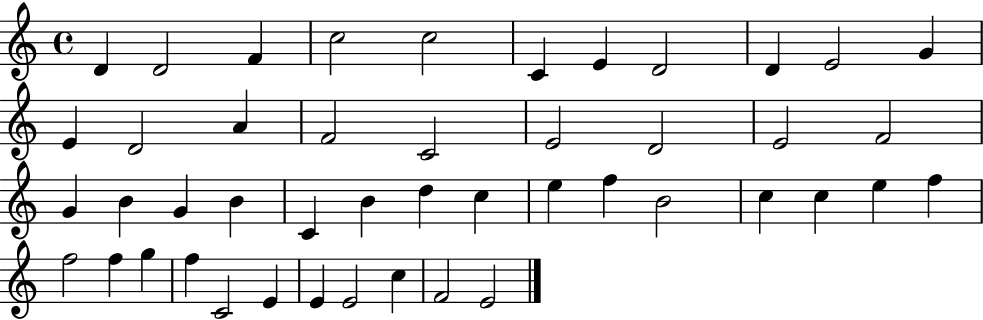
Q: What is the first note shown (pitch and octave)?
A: D4